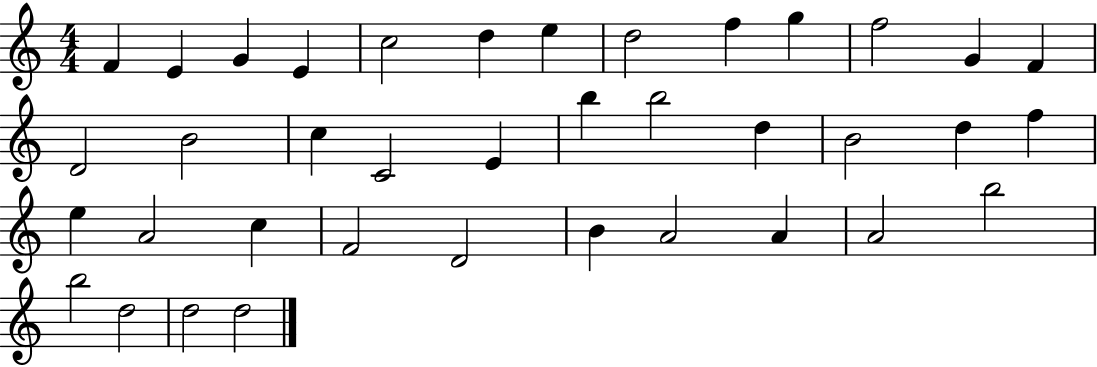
X:1
T:
M:4/4
L:1/8
K:C
F2 E2 G2 E2 | c4 d2 e2 | d4 f2 g2 | f4 G2 F2 |
D4 B4 | c2 C4 E2 | b2 b4 d2 | B4 d2 f2 |
e2 A4 c2 | F4 D4 | B2 A4 A2 | A4 b4 |
b4 d4 | d4 d4 |]